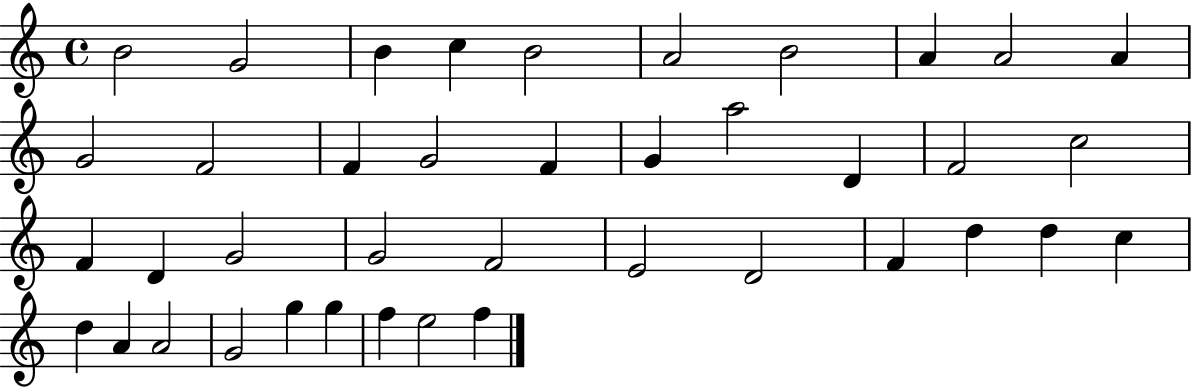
{
  \clef treble
  \time 4/4
  \defaultTimeSignature
  \key c \major
  b'2 g'2 | b'4 c''4 b'2 | a'2 b'2 | a'4 a'2 a'4 | \break g'2 f'2 | f'4 g'2 f'4 | g'4 a''2 d'4 | f'2 c''2 | \break f'4 d'4 g'2 | g'2 f'2 | e'2 d'2 | f'4 d''4 d''4 c''4 | \break d''4 a'4 a'2 | g'2 g''4 g''4 | f''4 e''2 f''4 | \bar "|."
}